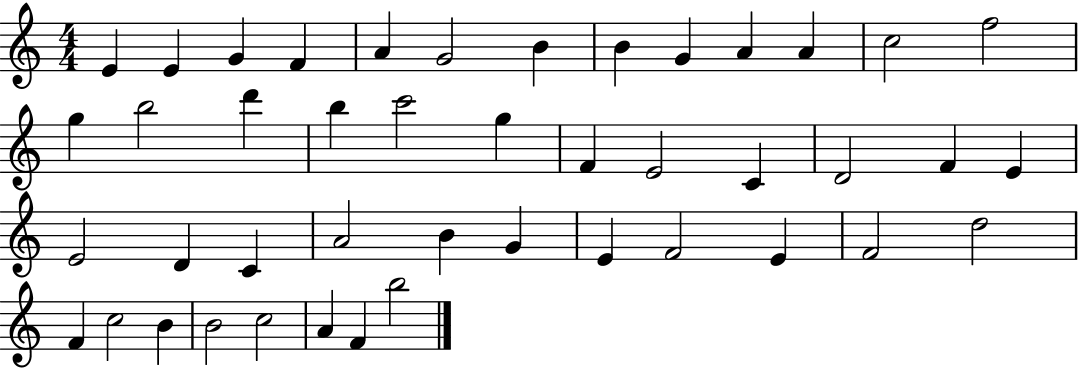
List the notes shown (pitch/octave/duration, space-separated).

E4/q E4/q G4/q F4/q A4/q G4/h B4/q B4/q G4/q A4/q A4/q C5/h F5/h G5/q B5/h D6/q B5/q C6/h G5/q F4/q E4/h C4/q D4/h F4/q E4/q E4/h D4/q C4/q A4/h B4/q G4/q E4/q F4/h E4/q F4/h D5/h F4/q C5/h B4/q B4/h C5/h A4/q F4/q B5/h